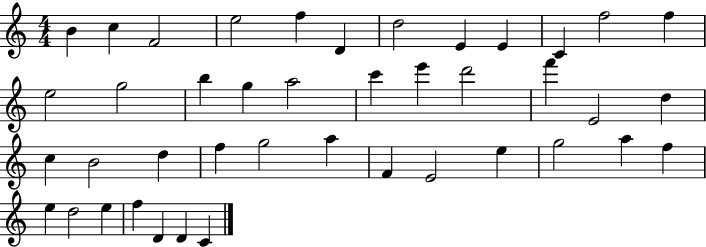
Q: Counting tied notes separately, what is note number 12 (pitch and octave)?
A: F5